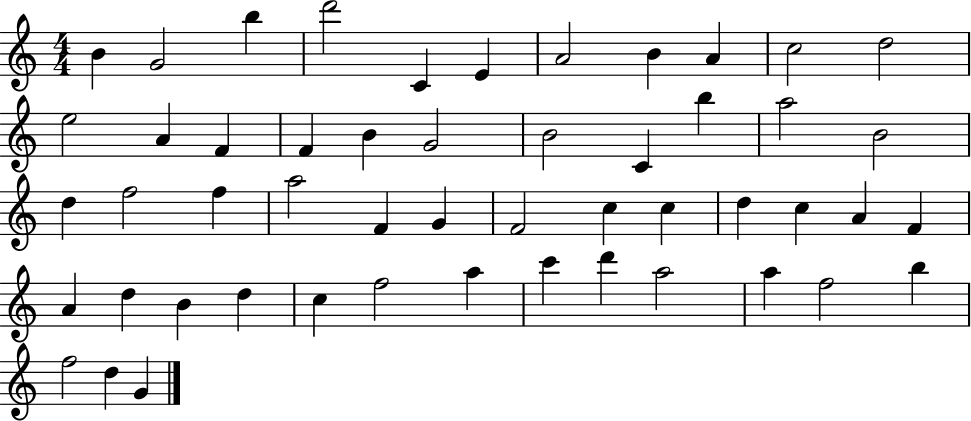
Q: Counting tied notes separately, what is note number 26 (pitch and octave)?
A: A5